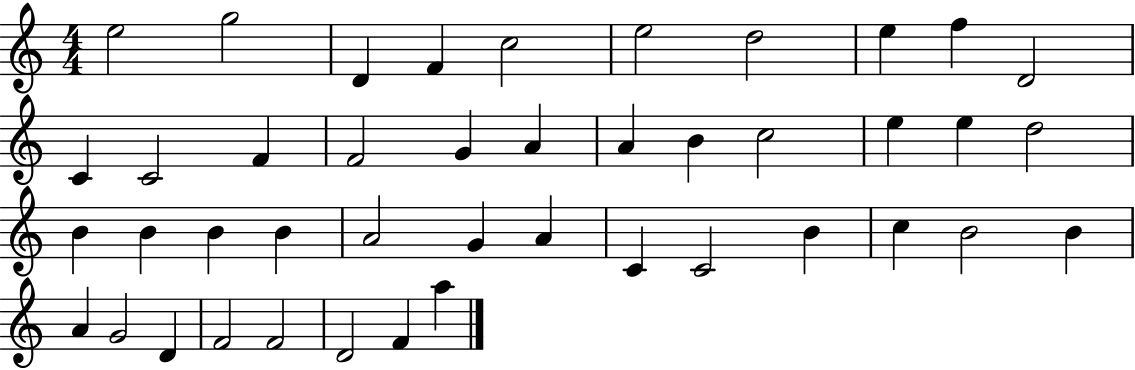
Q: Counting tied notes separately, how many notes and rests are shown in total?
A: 43